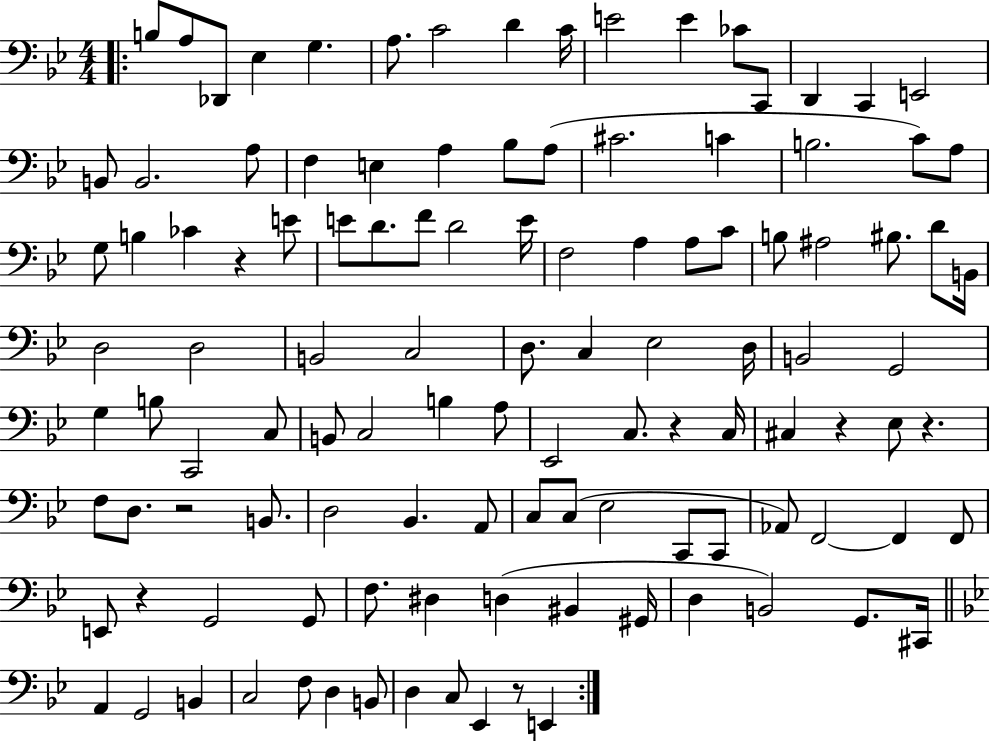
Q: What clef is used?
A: bass